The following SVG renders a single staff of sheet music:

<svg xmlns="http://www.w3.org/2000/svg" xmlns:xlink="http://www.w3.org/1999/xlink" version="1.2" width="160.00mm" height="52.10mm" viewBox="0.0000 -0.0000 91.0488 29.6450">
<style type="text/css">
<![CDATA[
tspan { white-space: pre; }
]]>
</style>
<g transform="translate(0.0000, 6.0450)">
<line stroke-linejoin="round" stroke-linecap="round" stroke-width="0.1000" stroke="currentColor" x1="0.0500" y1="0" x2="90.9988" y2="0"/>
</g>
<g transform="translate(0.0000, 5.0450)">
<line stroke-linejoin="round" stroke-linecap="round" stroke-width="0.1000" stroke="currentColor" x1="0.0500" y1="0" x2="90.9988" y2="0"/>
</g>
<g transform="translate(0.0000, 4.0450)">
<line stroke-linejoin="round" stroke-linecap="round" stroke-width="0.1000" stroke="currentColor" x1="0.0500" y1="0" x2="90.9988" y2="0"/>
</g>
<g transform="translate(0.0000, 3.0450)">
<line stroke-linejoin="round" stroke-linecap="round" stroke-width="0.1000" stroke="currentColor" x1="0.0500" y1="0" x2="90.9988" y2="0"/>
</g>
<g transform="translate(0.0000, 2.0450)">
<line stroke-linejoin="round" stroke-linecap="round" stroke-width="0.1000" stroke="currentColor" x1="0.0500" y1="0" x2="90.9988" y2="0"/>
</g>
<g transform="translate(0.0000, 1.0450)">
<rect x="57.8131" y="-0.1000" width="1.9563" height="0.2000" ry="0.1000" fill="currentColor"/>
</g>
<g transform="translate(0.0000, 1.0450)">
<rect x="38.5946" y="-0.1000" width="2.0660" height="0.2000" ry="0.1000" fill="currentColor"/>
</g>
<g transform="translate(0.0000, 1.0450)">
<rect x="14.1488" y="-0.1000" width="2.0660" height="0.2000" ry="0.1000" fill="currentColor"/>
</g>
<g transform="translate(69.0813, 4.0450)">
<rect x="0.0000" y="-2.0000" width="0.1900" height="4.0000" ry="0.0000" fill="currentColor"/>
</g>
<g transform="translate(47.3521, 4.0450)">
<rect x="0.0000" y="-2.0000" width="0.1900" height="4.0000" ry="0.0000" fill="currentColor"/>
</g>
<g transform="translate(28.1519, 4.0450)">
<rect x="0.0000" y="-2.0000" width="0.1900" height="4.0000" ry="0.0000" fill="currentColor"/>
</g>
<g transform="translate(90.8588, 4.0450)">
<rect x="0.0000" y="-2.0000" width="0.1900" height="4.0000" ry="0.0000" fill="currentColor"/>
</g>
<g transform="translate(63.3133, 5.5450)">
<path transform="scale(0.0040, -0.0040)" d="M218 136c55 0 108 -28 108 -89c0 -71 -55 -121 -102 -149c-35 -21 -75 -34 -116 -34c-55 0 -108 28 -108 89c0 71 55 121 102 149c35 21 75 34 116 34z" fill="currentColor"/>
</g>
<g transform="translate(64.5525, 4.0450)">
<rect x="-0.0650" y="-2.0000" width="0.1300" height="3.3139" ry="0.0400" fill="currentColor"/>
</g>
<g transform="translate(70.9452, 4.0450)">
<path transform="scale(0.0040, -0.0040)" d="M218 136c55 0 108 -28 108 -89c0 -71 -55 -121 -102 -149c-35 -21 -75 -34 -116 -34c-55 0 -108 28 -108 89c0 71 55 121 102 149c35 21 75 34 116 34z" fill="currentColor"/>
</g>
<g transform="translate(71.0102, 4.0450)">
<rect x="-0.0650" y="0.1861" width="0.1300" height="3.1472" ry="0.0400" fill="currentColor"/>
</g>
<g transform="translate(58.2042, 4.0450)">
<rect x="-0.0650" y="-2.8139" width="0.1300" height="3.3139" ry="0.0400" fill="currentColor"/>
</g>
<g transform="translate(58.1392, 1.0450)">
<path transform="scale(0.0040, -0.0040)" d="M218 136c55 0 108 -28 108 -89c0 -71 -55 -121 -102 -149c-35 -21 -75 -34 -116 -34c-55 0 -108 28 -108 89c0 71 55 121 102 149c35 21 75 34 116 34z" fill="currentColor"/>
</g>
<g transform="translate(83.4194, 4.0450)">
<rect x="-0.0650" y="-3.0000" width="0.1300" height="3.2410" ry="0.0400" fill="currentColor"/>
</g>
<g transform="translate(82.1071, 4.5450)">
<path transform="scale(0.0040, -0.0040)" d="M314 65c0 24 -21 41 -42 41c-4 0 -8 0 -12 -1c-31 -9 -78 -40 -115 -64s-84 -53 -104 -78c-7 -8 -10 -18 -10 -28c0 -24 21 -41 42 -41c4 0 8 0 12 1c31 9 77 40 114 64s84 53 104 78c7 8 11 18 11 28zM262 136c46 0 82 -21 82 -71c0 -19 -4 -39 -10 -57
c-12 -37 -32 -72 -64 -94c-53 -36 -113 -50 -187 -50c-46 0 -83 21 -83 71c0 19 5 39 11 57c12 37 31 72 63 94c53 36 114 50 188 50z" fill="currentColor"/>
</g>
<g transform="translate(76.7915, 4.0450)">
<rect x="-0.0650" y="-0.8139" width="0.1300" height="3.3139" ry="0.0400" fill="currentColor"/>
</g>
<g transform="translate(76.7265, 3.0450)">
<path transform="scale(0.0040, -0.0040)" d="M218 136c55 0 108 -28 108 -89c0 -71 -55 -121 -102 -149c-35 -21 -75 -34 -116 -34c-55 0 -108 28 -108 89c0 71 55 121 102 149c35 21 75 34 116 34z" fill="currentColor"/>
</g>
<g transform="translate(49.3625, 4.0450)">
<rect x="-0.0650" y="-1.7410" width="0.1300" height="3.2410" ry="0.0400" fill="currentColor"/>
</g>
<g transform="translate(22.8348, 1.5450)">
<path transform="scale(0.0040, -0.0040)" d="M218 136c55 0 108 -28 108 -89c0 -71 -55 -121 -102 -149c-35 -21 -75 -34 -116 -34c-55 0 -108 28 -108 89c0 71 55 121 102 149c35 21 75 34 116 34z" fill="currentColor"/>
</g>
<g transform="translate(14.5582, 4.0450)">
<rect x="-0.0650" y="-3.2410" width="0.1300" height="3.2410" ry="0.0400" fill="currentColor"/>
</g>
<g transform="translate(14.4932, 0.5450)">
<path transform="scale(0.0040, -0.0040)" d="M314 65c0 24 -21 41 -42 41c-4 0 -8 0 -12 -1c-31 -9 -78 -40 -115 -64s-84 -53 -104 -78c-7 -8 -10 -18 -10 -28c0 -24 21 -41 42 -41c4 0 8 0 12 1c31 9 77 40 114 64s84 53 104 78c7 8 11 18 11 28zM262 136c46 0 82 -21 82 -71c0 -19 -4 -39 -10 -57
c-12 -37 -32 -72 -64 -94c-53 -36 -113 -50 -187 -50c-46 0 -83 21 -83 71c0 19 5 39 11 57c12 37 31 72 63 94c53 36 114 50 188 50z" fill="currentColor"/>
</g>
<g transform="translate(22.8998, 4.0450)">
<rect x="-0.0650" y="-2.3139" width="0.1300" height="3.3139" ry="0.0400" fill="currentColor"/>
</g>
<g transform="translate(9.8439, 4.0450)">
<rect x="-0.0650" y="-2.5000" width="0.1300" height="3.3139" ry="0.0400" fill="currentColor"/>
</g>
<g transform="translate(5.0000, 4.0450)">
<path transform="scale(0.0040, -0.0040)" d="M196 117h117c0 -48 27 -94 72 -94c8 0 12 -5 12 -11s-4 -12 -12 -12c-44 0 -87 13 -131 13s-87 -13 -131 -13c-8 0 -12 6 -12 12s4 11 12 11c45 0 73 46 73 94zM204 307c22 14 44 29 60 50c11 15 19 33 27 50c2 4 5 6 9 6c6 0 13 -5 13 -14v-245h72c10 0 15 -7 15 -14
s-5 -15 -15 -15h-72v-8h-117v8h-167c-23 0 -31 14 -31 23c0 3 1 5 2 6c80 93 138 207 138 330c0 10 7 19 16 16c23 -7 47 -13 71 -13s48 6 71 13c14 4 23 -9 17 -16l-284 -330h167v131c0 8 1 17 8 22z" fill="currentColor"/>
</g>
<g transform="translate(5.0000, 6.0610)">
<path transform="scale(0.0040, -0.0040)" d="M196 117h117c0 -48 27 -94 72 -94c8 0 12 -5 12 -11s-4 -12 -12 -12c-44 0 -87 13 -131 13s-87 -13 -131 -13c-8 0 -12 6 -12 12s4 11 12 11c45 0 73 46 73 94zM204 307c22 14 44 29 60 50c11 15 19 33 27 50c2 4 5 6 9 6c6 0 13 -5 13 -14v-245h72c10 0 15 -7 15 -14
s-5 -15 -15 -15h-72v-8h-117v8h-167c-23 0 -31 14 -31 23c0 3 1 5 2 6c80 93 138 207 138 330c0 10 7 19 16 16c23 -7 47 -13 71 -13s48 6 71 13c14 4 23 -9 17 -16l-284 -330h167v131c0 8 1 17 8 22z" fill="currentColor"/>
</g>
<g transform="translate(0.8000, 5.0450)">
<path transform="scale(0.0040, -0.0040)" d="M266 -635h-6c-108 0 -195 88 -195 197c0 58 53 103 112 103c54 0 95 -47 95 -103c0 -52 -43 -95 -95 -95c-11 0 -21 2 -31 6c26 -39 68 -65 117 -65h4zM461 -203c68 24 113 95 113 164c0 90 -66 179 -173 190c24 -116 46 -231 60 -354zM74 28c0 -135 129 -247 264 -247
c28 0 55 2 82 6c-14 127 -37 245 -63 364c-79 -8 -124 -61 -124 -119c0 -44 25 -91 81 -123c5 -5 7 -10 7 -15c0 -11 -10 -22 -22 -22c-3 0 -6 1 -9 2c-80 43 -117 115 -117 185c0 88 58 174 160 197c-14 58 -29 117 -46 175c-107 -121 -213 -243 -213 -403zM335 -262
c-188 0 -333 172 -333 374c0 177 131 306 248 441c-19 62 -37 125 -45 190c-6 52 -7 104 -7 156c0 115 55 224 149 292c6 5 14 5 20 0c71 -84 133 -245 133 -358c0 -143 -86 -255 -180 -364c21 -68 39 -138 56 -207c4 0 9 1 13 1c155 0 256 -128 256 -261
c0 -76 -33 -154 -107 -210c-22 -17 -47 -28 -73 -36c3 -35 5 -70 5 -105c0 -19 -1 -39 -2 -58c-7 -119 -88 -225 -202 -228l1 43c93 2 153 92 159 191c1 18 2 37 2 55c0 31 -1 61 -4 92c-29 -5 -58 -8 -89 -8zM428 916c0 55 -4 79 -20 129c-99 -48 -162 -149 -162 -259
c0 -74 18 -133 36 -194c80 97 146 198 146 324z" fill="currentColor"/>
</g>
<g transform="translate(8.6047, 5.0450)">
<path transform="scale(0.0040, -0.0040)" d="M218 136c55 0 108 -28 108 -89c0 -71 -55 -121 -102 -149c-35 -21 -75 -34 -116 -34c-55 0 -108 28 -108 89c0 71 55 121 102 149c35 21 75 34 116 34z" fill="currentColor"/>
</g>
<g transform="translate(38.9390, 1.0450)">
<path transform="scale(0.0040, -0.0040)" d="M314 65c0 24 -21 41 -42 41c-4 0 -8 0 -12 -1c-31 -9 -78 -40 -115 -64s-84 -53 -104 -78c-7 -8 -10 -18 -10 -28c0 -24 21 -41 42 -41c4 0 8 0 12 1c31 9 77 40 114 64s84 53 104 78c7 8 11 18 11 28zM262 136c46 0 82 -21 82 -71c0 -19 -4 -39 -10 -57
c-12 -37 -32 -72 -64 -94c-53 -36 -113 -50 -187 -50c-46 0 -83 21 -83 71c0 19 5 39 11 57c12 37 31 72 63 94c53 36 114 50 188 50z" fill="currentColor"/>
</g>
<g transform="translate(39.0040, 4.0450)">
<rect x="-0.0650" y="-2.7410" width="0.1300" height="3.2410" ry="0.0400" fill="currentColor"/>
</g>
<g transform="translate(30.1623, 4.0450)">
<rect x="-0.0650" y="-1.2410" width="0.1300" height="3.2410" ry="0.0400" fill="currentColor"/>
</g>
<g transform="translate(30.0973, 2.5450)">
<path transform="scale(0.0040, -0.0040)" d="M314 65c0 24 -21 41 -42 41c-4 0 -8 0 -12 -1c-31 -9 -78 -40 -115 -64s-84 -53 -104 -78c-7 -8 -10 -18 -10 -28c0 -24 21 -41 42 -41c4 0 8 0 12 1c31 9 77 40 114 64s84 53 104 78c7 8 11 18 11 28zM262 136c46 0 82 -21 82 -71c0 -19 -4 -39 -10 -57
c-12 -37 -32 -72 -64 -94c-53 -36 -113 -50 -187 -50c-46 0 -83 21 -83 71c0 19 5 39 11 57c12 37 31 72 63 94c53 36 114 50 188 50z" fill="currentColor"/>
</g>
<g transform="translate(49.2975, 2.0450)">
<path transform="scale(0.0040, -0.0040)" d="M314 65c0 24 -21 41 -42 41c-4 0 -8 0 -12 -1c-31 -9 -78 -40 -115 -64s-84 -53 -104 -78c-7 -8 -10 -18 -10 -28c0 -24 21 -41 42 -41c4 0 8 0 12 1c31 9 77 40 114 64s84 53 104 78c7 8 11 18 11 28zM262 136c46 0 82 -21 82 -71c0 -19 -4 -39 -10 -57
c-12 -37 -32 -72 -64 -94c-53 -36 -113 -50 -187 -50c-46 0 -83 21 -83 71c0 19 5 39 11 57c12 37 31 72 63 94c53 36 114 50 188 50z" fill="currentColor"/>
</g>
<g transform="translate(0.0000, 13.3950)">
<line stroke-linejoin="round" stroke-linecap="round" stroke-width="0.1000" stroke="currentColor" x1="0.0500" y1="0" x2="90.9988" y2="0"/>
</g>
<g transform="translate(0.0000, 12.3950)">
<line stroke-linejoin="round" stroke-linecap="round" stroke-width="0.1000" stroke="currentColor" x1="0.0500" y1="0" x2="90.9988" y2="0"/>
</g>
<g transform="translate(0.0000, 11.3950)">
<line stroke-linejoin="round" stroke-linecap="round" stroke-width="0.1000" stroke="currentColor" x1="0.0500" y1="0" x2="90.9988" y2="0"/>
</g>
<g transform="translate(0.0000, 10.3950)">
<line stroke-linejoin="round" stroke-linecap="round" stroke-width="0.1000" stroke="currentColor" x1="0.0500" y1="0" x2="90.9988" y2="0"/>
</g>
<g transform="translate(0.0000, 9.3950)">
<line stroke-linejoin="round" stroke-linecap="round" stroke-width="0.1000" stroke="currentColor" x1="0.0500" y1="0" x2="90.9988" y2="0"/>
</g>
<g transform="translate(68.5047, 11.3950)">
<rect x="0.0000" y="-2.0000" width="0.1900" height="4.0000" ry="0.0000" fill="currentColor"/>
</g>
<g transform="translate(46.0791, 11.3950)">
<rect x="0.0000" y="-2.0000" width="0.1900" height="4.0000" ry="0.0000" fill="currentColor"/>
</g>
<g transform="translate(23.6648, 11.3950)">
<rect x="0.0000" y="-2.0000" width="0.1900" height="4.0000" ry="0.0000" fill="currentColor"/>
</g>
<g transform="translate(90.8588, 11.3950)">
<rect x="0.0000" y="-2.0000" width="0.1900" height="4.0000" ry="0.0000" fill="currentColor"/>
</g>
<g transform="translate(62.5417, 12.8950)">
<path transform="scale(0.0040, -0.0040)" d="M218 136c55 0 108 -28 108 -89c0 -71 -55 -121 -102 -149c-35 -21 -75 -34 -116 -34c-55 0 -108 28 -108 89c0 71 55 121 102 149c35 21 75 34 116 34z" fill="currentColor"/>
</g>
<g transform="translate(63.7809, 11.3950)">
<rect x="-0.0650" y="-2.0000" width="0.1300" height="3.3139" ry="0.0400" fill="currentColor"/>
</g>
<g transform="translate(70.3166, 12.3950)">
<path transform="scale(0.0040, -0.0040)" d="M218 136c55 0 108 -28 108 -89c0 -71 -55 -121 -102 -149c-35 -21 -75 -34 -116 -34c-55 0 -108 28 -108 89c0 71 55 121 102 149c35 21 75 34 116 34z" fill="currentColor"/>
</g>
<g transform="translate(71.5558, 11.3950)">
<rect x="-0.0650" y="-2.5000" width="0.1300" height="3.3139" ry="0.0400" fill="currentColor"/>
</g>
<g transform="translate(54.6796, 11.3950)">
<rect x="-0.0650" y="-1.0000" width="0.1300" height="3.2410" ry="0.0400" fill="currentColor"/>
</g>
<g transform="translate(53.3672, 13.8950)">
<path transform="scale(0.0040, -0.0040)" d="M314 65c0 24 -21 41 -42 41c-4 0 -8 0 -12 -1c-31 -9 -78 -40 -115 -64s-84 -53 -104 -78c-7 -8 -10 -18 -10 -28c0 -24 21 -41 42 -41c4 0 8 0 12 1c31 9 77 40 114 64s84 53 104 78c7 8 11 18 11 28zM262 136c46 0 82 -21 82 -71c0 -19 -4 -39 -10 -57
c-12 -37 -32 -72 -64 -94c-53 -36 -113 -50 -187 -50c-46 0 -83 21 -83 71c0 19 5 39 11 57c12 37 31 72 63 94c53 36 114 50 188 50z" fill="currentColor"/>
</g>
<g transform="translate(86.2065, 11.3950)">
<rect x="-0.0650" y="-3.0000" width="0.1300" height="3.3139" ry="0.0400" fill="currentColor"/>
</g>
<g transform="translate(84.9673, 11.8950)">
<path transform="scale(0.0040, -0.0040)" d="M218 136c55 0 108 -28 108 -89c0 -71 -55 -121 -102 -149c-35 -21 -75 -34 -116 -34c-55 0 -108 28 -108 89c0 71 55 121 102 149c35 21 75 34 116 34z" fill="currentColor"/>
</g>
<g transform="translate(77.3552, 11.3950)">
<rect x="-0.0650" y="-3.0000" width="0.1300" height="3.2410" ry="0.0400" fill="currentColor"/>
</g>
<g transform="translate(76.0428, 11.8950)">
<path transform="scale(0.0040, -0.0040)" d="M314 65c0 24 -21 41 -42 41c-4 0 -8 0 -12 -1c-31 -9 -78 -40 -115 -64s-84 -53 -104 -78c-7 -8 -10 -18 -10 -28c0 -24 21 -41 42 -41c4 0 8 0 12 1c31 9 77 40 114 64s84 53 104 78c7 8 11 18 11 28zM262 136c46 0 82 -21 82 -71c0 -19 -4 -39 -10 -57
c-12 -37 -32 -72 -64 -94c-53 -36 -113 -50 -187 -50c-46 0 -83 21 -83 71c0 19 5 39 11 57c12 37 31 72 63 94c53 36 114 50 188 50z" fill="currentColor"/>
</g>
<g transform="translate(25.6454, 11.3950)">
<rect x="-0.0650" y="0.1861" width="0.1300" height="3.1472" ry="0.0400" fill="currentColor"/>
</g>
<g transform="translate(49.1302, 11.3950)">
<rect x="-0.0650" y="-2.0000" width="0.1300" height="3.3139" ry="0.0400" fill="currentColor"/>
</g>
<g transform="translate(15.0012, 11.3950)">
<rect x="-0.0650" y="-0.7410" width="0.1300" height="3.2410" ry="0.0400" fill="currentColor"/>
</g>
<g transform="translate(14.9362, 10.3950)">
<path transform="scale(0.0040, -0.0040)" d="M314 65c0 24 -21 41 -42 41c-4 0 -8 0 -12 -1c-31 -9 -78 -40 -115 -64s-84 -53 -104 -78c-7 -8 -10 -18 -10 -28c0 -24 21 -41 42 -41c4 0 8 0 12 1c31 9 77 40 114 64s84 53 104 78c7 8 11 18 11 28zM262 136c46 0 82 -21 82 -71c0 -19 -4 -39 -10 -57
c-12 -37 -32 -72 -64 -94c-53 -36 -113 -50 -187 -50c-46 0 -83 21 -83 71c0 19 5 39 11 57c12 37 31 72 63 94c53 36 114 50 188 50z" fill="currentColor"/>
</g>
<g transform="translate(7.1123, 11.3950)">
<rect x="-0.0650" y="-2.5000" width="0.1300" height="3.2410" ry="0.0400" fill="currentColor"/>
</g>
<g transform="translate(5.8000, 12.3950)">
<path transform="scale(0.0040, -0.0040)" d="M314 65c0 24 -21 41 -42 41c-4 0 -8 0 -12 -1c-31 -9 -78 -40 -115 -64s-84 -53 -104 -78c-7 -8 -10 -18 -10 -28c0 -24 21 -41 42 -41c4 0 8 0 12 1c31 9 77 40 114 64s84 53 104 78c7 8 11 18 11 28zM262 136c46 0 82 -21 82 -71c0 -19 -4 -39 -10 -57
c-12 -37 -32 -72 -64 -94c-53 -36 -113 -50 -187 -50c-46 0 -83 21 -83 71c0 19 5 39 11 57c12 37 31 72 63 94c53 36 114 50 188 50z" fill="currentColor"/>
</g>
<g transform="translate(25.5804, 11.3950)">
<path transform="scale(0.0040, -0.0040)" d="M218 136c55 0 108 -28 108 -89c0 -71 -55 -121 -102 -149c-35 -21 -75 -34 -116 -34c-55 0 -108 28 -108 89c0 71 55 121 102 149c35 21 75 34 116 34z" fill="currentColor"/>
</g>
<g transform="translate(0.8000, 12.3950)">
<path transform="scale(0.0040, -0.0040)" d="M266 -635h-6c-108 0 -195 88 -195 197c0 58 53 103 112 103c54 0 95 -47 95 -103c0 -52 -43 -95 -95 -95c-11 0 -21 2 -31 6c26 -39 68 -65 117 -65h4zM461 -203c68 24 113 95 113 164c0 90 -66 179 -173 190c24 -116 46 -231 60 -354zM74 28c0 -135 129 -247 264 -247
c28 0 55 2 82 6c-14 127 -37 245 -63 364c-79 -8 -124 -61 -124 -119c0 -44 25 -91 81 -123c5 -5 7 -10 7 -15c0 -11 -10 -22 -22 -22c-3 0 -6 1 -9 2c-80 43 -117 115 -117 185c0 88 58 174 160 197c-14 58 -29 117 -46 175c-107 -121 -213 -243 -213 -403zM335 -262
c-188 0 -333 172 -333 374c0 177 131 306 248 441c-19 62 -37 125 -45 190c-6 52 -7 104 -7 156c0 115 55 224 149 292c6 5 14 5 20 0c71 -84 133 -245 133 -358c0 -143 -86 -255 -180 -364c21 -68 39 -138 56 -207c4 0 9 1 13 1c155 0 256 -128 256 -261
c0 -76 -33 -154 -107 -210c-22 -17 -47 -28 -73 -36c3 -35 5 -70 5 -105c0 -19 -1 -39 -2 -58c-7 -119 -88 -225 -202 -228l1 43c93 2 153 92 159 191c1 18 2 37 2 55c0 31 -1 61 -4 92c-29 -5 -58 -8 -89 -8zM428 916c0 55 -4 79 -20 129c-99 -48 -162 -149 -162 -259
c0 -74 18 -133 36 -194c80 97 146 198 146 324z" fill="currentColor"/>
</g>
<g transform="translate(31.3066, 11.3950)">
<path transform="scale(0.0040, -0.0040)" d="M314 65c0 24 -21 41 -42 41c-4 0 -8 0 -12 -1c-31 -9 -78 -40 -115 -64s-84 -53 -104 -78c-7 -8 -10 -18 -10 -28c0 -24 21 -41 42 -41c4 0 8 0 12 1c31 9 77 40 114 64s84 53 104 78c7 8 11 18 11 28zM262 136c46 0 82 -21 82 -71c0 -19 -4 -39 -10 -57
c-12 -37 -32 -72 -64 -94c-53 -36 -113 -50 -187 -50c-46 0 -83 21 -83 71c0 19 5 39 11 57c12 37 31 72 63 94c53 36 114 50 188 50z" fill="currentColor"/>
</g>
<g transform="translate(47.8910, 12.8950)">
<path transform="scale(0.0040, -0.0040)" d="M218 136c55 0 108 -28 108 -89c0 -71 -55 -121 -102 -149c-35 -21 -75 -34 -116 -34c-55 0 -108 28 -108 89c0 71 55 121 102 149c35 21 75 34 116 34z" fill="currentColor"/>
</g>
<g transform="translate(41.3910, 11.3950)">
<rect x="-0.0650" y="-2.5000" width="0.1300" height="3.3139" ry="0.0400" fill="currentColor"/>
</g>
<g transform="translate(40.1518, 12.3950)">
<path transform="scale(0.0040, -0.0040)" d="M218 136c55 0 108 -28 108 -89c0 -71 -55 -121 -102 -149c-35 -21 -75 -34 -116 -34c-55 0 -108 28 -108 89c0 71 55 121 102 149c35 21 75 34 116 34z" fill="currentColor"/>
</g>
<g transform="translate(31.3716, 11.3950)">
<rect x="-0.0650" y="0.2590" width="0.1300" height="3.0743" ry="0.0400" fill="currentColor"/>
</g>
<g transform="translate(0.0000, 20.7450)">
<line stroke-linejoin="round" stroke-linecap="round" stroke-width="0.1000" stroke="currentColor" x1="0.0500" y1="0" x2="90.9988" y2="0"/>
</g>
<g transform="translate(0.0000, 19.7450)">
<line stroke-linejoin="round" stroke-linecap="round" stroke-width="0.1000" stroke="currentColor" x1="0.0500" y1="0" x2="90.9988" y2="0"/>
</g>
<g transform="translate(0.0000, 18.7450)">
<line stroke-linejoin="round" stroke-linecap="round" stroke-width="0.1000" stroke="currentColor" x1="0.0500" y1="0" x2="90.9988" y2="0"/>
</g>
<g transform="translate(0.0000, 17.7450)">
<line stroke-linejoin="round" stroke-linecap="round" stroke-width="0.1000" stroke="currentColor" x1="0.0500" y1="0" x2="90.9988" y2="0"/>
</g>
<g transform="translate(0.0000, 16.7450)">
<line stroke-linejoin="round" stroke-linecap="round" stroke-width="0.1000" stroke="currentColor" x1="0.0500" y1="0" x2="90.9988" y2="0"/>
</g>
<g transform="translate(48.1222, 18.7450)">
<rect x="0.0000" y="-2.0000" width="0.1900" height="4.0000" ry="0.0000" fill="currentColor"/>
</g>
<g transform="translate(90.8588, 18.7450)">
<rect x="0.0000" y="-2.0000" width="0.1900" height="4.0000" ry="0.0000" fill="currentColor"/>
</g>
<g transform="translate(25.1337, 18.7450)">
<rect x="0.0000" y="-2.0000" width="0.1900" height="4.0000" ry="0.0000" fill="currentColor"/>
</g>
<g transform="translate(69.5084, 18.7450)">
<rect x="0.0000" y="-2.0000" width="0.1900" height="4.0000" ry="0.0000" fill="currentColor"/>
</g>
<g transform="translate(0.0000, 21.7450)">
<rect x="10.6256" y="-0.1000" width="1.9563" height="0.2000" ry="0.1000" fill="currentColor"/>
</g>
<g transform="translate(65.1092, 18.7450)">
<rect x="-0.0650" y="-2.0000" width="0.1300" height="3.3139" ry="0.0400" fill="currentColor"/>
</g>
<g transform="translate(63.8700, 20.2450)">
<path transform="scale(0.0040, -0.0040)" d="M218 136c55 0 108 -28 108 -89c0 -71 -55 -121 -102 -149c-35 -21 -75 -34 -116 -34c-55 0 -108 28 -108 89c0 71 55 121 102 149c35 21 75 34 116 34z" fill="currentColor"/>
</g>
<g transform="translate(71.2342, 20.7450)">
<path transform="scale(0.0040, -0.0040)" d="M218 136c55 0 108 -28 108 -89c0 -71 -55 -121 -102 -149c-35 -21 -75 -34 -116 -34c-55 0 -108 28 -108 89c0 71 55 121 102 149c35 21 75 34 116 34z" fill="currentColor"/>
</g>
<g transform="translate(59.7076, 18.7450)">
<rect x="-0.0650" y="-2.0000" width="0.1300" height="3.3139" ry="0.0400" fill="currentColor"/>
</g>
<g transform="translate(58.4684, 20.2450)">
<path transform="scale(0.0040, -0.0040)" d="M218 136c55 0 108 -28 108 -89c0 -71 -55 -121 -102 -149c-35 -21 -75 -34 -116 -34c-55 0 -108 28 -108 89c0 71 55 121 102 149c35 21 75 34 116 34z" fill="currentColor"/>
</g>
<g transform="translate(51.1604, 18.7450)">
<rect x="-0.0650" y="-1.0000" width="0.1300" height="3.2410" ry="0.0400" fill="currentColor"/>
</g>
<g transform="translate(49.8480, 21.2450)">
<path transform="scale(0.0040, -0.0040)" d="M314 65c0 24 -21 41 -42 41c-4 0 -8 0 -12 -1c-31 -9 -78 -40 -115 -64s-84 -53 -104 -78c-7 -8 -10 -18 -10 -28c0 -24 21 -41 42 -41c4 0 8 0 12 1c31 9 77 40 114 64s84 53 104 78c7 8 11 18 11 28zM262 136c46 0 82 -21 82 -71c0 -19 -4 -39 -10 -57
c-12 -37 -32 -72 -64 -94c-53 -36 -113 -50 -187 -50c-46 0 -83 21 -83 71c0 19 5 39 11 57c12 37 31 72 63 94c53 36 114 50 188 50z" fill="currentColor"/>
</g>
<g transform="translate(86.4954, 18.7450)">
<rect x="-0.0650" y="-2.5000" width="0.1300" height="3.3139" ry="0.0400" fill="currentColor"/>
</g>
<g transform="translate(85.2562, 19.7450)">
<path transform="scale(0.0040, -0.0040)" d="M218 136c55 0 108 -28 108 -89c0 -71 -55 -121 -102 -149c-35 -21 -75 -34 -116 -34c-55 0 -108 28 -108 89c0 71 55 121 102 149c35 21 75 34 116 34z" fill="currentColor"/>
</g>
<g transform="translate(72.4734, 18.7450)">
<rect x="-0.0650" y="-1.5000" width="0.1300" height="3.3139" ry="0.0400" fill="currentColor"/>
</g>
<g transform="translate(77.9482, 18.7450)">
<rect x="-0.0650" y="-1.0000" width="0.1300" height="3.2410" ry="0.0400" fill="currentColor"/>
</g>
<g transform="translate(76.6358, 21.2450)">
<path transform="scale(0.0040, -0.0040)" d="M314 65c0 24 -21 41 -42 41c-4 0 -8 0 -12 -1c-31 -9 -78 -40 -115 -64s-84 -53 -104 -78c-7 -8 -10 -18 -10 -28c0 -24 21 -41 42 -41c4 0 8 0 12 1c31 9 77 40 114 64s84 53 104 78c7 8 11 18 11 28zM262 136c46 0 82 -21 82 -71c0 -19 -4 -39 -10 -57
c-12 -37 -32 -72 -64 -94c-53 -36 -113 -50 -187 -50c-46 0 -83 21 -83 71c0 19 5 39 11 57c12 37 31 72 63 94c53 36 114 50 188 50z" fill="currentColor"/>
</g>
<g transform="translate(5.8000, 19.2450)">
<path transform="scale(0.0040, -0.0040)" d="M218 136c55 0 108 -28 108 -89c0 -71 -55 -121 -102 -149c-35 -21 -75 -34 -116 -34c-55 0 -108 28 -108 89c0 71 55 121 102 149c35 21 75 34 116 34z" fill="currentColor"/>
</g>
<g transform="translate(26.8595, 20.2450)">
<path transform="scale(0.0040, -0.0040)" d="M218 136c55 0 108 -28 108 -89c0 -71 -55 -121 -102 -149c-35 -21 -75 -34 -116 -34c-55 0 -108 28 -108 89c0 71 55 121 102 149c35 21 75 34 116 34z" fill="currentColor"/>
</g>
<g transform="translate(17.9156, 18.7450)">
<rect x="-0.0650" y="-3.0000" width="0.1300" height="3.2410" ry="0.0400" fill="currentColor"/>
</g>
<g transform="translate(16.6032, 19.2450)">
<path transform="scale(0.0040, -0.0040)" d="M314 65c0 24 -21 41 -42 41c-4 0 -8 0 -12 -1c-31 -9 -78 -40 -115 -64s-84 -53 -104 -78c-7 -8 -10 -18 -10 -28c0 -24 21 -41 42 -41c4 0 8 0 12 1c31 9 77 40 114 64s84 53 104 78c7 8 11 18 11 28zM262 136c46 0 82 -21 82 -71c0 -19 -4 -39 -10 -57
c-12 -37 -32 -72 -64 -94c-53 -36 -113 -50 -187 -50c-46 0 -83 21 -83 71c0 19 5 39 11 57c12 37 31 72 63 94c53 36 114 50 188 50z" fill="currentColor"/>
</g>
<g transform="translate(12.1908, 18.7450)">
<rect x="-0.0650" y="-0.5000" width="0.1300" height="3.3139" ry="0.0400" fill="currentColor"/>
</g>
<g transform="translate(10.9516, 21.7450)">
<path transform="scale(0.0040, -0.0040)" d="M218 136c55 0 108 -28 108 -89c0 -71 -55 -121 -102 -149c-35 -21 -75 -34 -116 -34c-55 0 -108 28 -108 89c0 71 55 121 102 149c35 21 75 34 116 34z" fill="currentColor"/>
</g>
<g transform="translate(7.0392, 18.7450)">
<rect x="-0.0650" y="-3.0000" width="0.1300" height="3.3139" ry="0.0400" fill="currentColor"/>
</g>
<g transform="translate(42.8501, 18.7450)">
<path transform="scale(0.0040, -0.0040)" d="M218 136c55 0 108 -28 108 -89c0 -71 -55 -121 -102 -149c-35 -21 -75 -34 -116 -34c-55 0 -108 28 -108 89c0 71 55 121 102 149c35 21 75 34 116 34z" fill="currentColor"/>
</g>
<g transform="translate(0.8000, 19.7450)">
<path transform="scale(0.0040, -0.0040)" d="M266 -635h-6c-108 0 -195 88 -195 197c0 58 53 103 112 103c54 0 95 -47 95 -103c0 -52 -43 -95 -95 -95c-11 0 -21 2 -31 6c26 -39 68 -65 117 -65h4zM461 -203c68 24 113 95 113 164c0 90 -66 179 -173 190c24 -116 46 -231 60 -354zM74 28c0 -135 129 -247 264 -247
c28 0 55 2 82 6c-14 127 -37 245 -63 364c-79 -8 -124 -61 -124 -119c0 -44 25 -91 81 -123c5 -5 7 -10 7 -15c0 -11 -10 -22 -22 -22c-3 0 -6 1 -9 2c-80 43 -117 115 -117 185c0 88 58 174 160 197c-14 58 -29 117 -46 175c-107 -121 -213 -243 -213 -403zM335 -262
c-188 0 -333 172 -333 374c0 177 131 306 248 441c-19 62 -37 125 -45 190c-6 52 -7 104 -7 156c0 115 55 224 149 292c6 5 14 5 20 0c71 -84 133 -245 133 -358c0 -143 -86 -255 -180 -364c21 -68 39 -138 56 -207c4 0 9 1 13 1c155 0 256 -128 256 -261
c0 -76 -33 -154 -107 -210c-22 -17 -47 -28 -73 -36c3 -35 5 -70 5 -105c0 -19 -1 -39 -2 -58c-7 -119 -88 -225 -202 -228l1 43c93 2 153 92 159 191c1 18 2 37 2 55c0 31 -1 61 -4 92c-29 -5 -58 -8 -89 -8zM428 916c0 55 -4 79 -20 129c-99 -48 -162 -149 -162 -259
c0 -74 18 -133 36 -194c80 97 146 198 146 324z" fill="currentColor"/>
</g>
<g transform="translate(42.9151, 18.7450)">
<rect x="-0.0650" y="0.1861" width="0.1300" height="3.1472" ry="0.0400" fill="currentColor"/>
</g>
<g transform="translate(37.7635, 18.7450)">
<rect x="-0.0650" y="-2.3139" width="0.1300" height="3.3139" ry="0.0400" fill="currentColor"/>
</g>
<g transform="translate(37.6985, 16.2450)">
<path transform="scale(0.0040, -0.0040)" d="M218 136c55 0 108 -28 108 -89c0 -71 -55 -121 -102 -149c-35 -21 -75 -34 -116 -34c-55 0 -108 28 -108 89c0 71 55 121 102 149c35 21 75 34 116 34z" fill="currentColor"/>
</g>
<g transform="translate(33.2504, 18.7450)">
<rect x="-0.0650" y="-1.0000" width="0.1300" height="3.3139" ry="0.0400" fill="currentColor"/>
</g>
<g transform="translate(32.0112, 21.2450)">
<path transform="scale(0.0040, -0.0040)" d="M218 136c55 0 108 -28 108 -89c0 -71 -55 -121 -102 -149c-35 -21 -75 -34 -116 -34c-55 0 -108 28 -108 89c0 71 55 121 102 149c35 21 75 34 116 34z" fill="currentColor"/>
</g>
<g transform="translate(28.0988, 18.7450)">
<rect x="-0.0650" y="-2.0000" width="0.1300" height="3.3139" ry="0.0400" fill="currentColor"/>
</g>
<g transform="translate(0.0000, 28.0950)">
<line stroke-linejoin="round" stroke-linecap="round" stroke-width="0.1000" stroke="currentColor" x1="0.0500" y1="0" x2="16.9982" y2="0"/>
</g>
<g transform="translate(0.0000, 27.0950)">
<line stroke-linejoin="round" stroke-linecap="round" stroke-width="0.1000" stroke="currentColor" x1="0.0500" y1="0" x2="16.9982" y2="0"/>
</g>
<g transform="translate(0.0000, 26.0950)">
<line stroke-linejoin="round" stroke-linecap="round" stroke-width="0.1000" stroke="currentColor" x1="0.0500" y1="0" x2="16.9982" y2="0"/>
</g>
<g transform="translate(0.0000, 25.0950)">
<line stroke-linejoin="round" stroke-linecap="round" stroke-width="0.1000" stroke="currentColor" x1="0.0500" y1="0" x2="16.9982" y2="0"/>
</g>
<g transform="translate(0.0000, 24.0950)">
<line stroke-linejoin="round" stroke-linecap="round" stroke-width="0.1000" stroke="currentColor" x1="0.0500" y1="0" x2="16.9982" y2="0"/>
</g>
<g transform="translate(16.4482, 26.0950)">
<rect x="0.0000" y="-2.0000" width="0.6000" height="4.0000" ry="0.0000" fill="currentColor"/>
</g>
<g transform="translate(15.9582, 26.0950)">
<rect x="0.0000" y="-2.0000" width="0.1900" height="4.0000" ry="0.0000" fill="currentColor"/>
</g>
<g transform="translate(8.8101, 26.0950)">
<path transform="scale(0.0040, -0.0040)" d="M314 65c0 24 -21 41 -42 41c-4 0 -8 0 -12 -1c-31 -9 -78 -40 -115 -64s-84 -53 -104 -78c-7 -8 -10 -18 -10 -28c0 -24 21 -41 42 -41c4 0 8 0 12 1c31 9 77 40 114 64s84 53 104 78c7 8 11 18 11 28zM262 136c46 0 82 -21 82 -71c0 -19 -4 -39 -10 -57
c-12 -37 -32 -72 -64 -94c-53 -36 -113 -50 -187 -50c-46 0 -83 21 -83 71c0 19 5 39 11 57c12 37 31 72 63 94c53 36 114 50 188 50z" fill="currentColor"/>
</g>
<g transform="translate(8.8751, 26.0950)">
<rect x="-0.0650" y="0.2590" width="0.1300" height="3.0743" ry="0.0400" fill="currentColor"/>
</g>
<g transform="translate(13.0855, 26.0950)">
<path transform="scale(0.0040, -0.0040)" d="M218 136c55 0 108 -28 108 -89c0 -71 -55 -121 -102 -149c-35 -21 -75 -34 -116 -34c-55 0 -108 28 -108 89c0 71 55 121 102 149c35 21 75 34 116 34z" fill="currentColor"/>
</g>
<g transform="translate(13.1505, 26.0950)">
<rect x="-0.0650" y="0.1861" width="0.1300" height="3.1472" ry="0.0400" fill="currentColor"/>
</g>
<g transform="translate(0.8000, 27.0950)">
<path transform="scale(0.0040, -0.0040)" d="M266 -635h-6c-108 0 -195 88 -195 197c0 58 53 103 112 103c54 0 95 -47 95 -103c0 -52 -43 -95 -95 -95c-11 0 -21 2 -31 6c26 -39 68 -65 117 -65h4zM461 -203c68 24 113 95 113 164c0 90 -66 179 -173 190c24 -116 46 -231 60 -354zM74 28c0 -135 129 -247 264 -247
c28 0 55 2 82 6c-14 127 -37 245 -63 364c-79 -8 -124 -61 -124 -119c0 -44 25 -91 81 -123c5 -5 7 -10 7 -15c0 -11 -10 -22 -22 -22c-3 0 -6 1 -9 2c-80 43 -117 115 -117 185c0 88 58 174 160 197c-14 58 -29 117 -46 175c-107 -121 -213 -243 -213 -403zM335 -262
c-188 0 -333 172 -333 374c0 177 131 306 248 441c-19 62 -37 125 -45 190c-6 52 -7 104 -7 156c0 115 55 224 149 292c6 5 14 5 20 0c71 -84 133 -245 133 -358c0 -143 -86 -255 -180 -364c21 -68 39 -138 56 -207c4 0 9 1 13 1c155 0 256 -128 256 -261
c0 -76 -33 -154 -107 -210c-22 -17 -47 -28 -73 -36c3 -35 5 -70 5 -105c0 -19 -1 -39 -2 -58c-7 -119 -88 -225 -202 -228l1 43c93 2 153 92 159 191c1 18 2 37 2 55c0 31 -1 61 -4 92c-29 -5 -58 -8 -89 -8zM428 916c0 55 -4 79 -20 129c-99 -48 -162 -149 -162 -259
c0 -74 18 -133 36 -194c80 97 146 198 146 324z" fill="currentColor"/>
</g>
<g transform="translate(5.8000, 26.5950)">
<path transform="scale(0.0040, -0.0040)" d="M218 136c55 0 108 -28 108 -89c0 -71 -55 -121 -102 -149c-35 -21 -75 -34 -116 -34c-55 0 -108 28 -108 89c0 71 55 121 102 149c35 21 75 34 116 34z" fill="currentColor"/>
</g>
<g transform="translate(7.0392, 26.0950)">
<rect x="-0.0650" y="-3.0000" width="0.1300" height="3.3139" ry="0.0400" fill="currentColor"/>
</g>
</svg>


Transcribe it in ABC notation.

X:1
T:
M:4/4
L:1/8
K:C
G2 b4 g2 | e4 a4 | f4 a2 F2 | B2 d2 A4 |
G4 d4 | B2 B4 G2 | F2 D4 F2 | G2 A4 A2 |
A2 C2 A4 | F2 D2 g2 B2 | D4 F2 F2 | E2 D4 G2 |
A2 B4 B2 |]